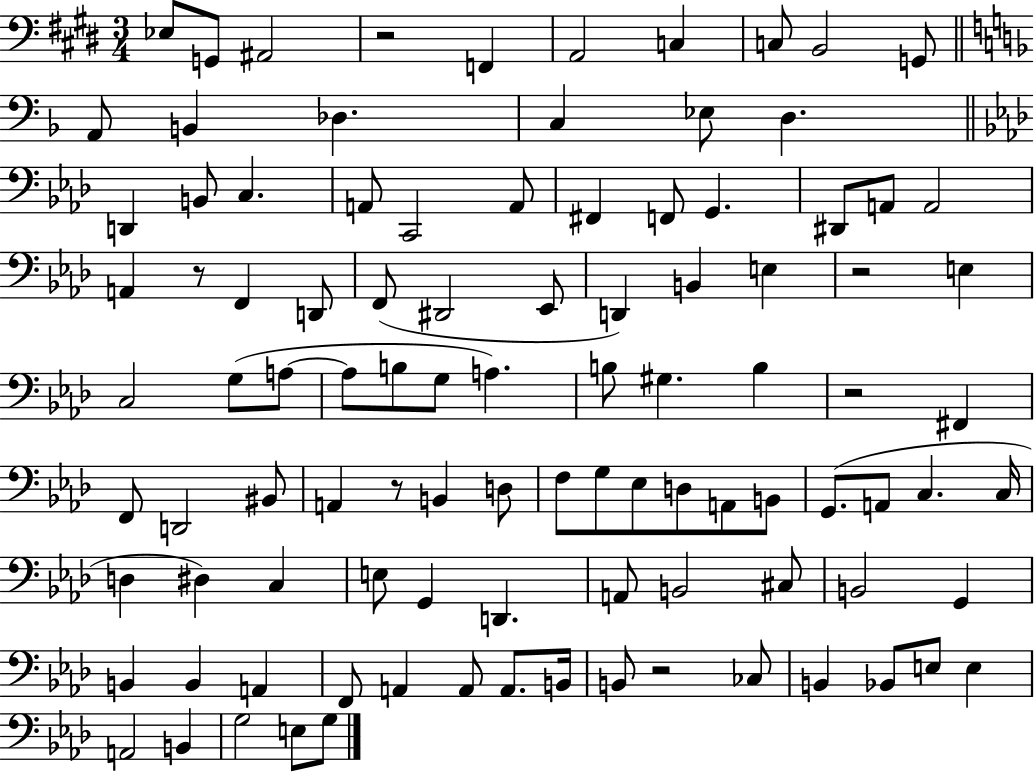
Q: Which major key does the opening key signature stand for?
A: E major